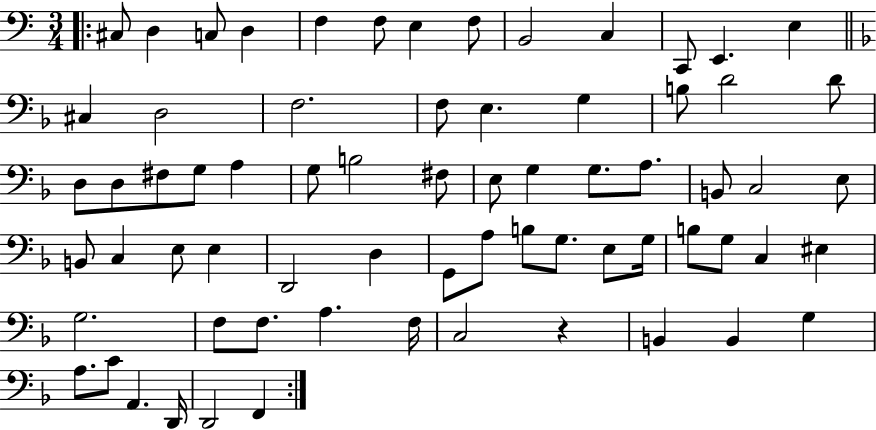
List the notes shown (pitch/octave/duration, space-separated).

C#3/e D3/q C3/e D3/q F3/q F3/e E3/q F3/e B2/h C3/q C2/e E2/q. E3/q C#3/q D3/h F3/h. F3/e E3/q. G3/q B3/e D4/h D4/e D3/e D3/e F#3/e G3/e A3/q G3/e B3/h F#3/e E3/e G3/q G3/e. A3/e. B2/e C3/h E3/e B2/e C3/q E3/e E3/q D2/h D3/q G2/e A3/e B3/e G3/e. E3/e G3/s B3/e G3/e C3/q E#3/q G3/h. F3/e F3/e. A3/q. F3/s C3/h R/q B2/q B2/q G3/q A3/e. C4/e A2/q. D2/s D2/h F2/q